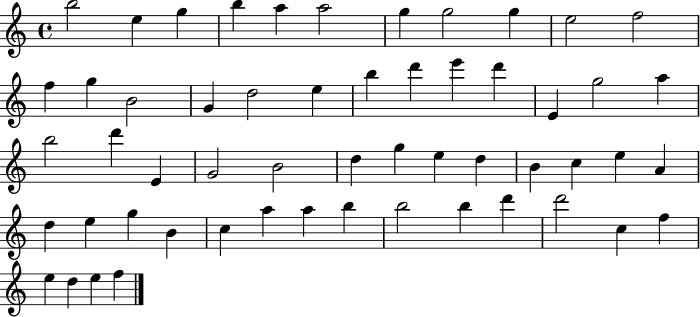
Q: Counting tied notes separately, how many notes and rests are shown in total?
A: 55